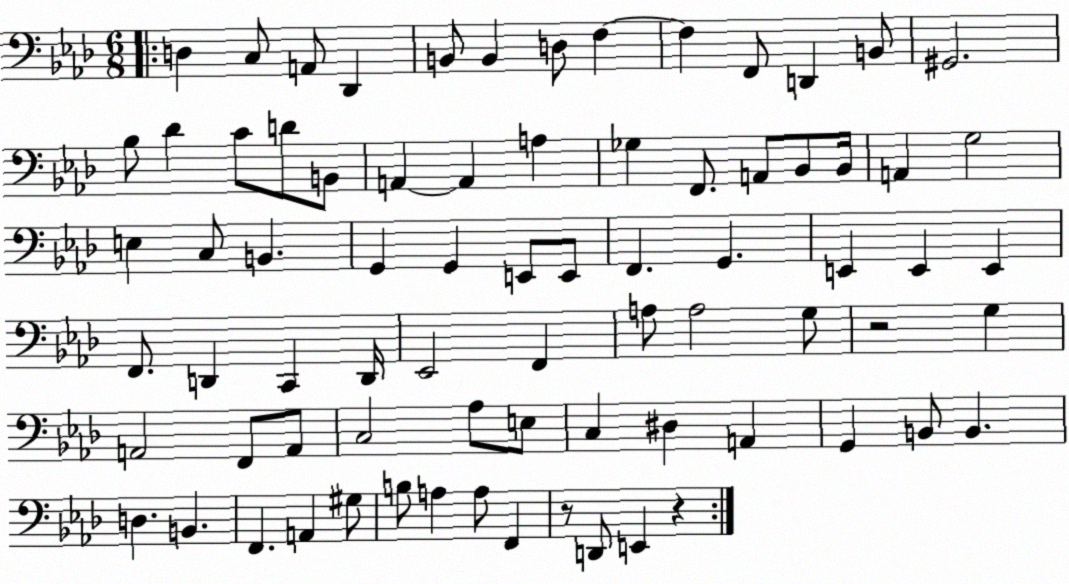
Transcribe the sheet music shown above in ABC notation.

X:1
T:
M:6/8
L:1/8
K:Ab clef=bass
|: =D,2 C, =A,, _D,,2 | =B,, =B,,2 =D, F,2- | F,2 F,, =D,,2 =B,, | ^G,,6 |
B, D2 C =D =B,, | =A,,2- =A,,2 =A,2 | _G,2 F,,3/2 =A,, B,, B,,/2 | =A,,2 G,4 |
=E,2 C, =B,,3 | G,,2 G,,2 =E,, =E,, | F,,3 G,,3 | =E,,2 =E,,2 =E,,2 |
F,,3/2 =D,,2 C,,2 =D,,/2 | E,,4 F,,2 | =A, =A,4 G, | z4 G,2 |
=A,,4 F,, =A,, | C,4 A, =E, | C,2 ^D,2 =A,,2 | G,,2 =B,, =B,,3 |
=D,3 =B,,3 | F,,3 =A,,2 ^G, | =B, =A,2 =A, F,,2 | z =D,, =E,,2 z2 :|